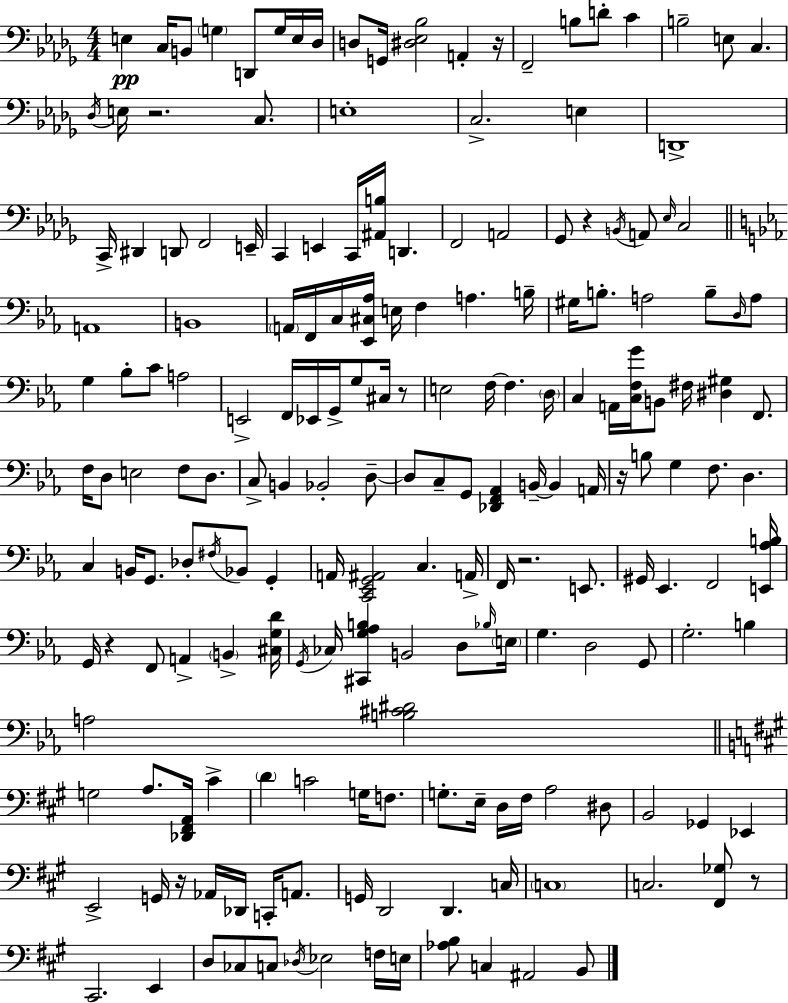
X:1
T:
M:4/4
L:1/8
K:Bbm clef=bass
!pp!=E,2 C,/2 =B,, =G,2 =D,, =G,/2 =E,/2 _D,/2 | =D, =G,,/2 [^D,E,B,]4 .=A,,2 z/2 | !tenuto!F,,4 =B, .=D C2 | !tenuto!=B,4 =E, C,3 |
{/D,/2} =E,/2 z6 C,3/2 | .=E,8 | !accent!C,6 =E,2 | !accent!=D,,8 |
!accent!C,,/2 ^D,,2 =D,, F,,4 !tenuto!=E,,/2 | C,,2 =E,,2 C,,/2 [^A,,=B,]/2 =D,,3 | F,,4 =A,,4 | G,, z2 {/=B,,/2} =A,, {E,/2} C,4 ||
K:Eb clef=bass
=A,,8 | =B,,8 | =A,,/2 F,,/2 C,/2 [E,,^C,_A,]/2 =E,/2 F,2 =A,3 !tenuto!=B,/2 | ^G,/2 .=B,3/2 =A,4 !tenuto!=B, {D,/2} =A, |
G,2 .B, C =A,4 | !accent!=E,,4 F,,/2 _E,,/2 !accent!G,,/2 G, ^C,/2 z | =E,4 F,/2- F,3 D,/2 | C,2 =A,,/2 [C,F,G]/2 =B,, ^F,/2 [^D,^G,]2 =F,,3/2 |
F,/2 D, =E,4 F, D,3/2 | !accent!C, =B,,2 ._B,,4 !tenuto!D,- | D, !tenuto!C, G,, [_D,,F,,A,,]2 !tenuto!=B,,/2- =B,,2 =A,,/2 | z/2 =B, G,2 F,3/2 D,3 |
C,2 =B,,/2 G,,3/2 ._D, {/^F,/2} _B,, .G,,2 | =A,,/2 [C,,E,,G,,^A,,]4 C,3 !accent!=A,,/2 | F,,/2 z6 =E,,3/2 | ^G,,/2 E,,3 F,,4 [=E,,A,=B,]/2 |
G,,/2 z2 F,, !accent!=A,,2 !accent!=B,,2 [^C,G,D]/2 | {/G,,/2} _C,/2 [^C,,G,A,=B,]2 =B,,4 D, {_B,/2} =E,/2 | G,3 D,4 G,, | .G,6 =B,2 |
=A,4 [=B,^C^D]4 ||
K:A clef=bass
=G,4 A,3/2 [_D,,F,,A,,]/2 !accent!C2 | D2 =C4 =G,/2 =F,3/2 | .=G,3/2 !tenuto!E,/2 D,/2 F,/2 A,4 ^D, | B,,4 _G,,2 _E,,2 |
!accent!E,,4 =G,,/2 z/2 _A,,/2 _D,,/2 .=C,,/2 =A,,3/2 | =G,,/2 D,,4 D,,3 =C,/2 | =C,8 | =C,6 [F,,_G,] z |
C,,6 E,,2 | D, _C, =C, {/_D,/2} _E,4 =F,/2 =E,/2 | [_A,B,] =C,2 ^A,,4 B,, |]